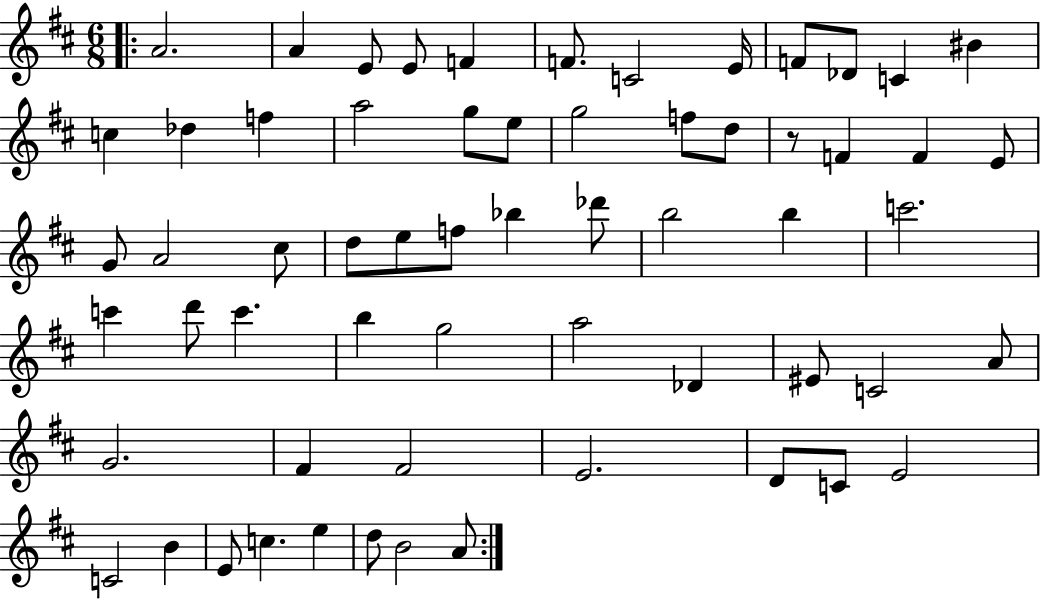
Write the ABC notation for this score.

X:1
T:
M:6/8
L:1/8
K:D
|: A6 | A2 E E =F2 | =F3/2 =C4 E/2 | =F _D =C2 ^B2 |
=c2 _d2 =f2 | a4 g e | g4 =f d | z =F2 =F2 E |
G A4 c | d e =f _b2 _d' | b4 b2 | =c'6 |
=c'2 d' =c'3 | b2 g4 | a4 _D2 | ^E =C4 A |
G6 | F2 F4 | E6 | D =C E4 |
=C4 B2 | E =c3 e2 | d B4 A :|